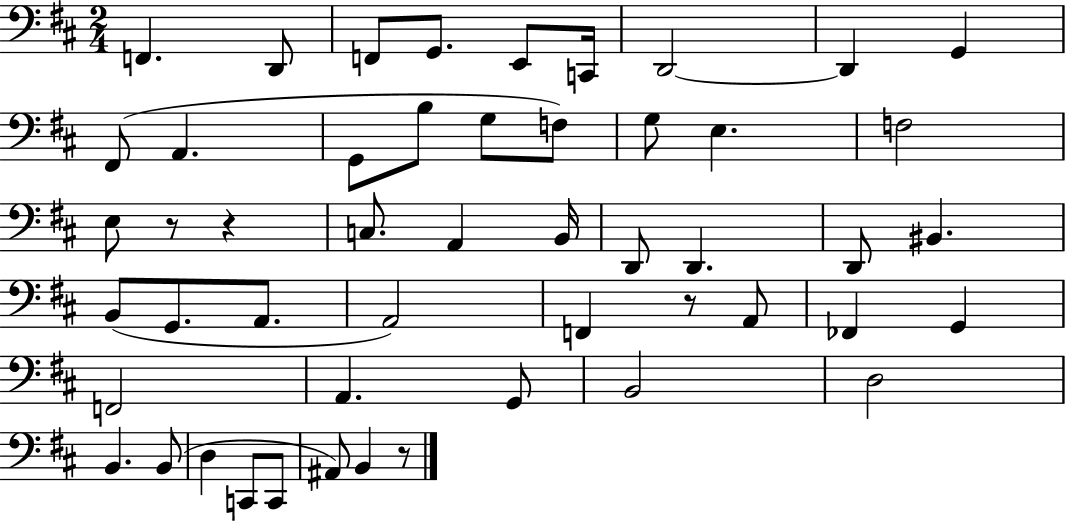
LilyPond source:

{
  \clef bass
  \numericTimeSignature
  \time 2/4
  \key d \major
  f,4. d,8 | f,8 g,8. e,8 c,16 | d,2~ | d,4 g,4 | \break fis,8( a,4. | g,8 b8 g8 f8) | g8 e4. | f2 | \break e8 r8 r4 | c8. a,4 b,16 | d,8 d,4. | d,8 bis,4. | \break b,8( g,8. a,8. | a,2) | f,4 r8 a,8 | fes,4 g,4 | \break f,2 | a,4. g,8 | b,2 | d2 | \break b,4. b,8( | d4 c,8 c,8 | ais,8) b,4 r8 | \bar "|."
}